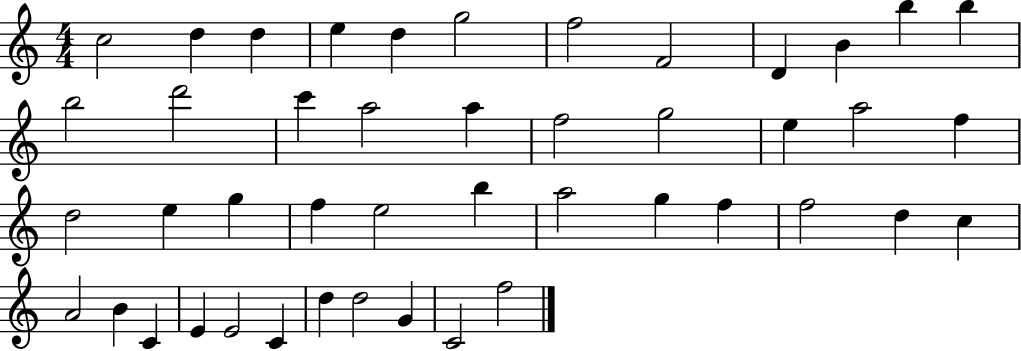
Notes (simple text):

C5/h D5/q D5/q E5/q D5/q G5/h F5/h F4/h D4/q B4/q B5/q B5/q B5/h D6/h C6/q A5/h A5/q F5/h G5/h E5/q A5/h F5/q D5/h E5/q G5/q F5/q E5/h B5/q A5/h G5/q F5/q F5/h D5/q C5/q A4/h B4/q C4/q E4/q E4/h C4/q D5/q D5/h G4/q C4/h F5/h